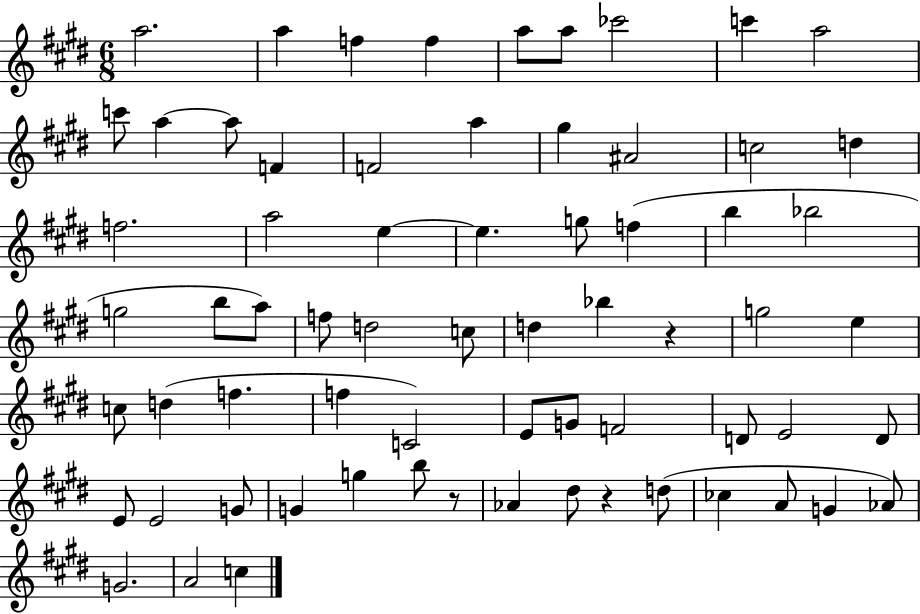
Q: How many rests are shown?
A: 3